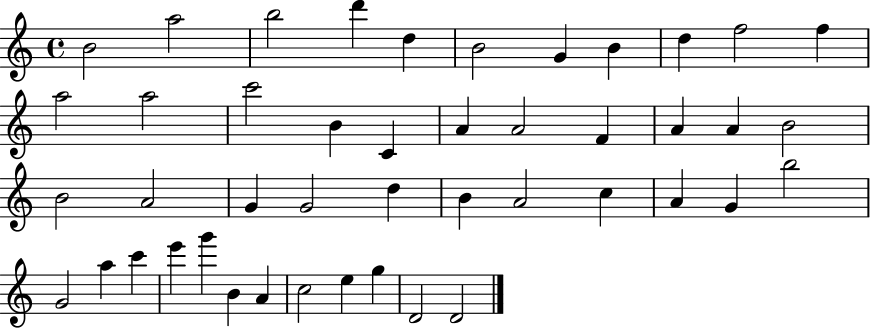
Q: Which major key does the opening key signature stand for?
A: C major